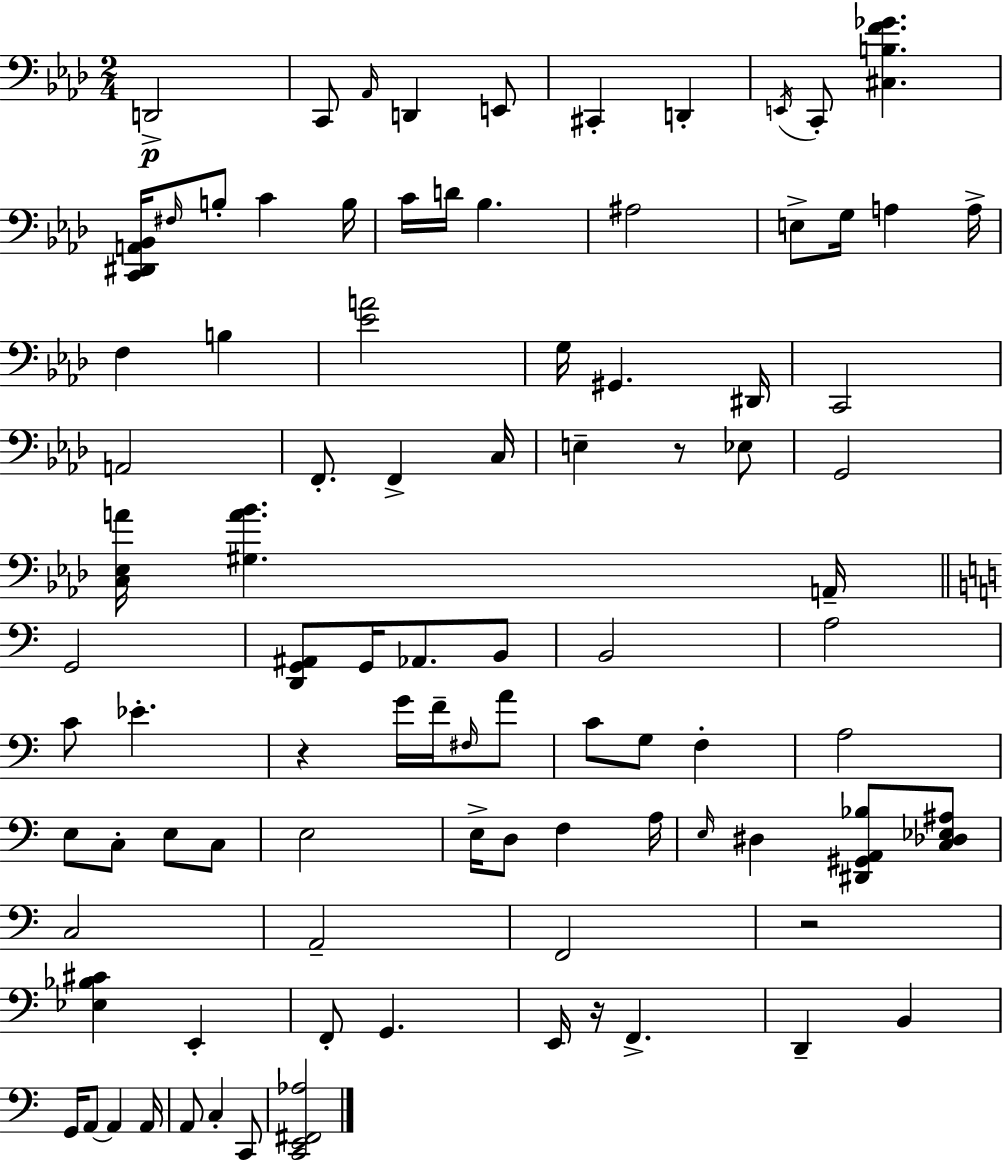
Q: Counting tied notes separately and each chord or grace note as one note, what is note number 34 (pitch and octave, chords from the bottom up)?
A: C3